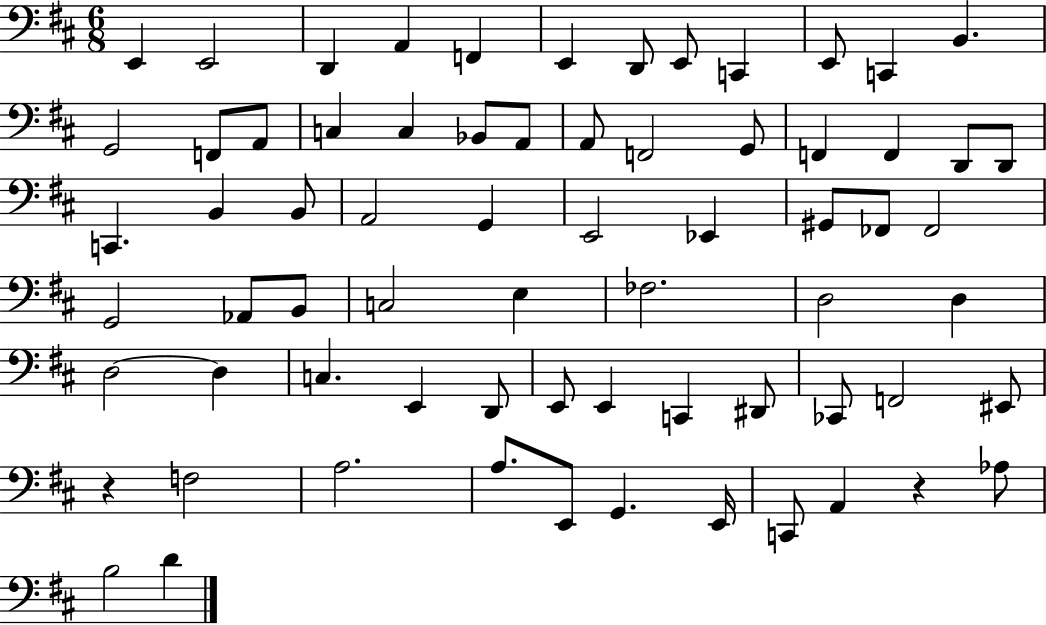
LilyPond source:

{
  \clef bass
  \numericTimeSignature
  \time 6/8
  \key d \major
  e,4 e,2 | d,4 a,4 f,4 | e,4 d,8 e,8 c,4 | e,8 c,4 b,4. | \break g,2 f,8 a,8 | c4 c4 bes,8 a,8 | a,8 f,2 g,8 | f,4 f,4 d,8 d,8 | \break c,4. b,4 b,8 | a,2 g,4 | e,2 ees,4 | gis,8 fes,8 fes,2 | \break g,2 aes,8 b,8 | c2 e4 | fes2. | d2 d4 | \break d2~ d4 | c4. e,4 d,8 | e,8 e,4 c,4 dis,8 | ces,8 f,2 eis,8 | \break r4 f2 | a2. | a8. e,8 g,4. e,16 | c,8 a,4 r4 aes8 | \break b2 d'4 | \bar "|."
}